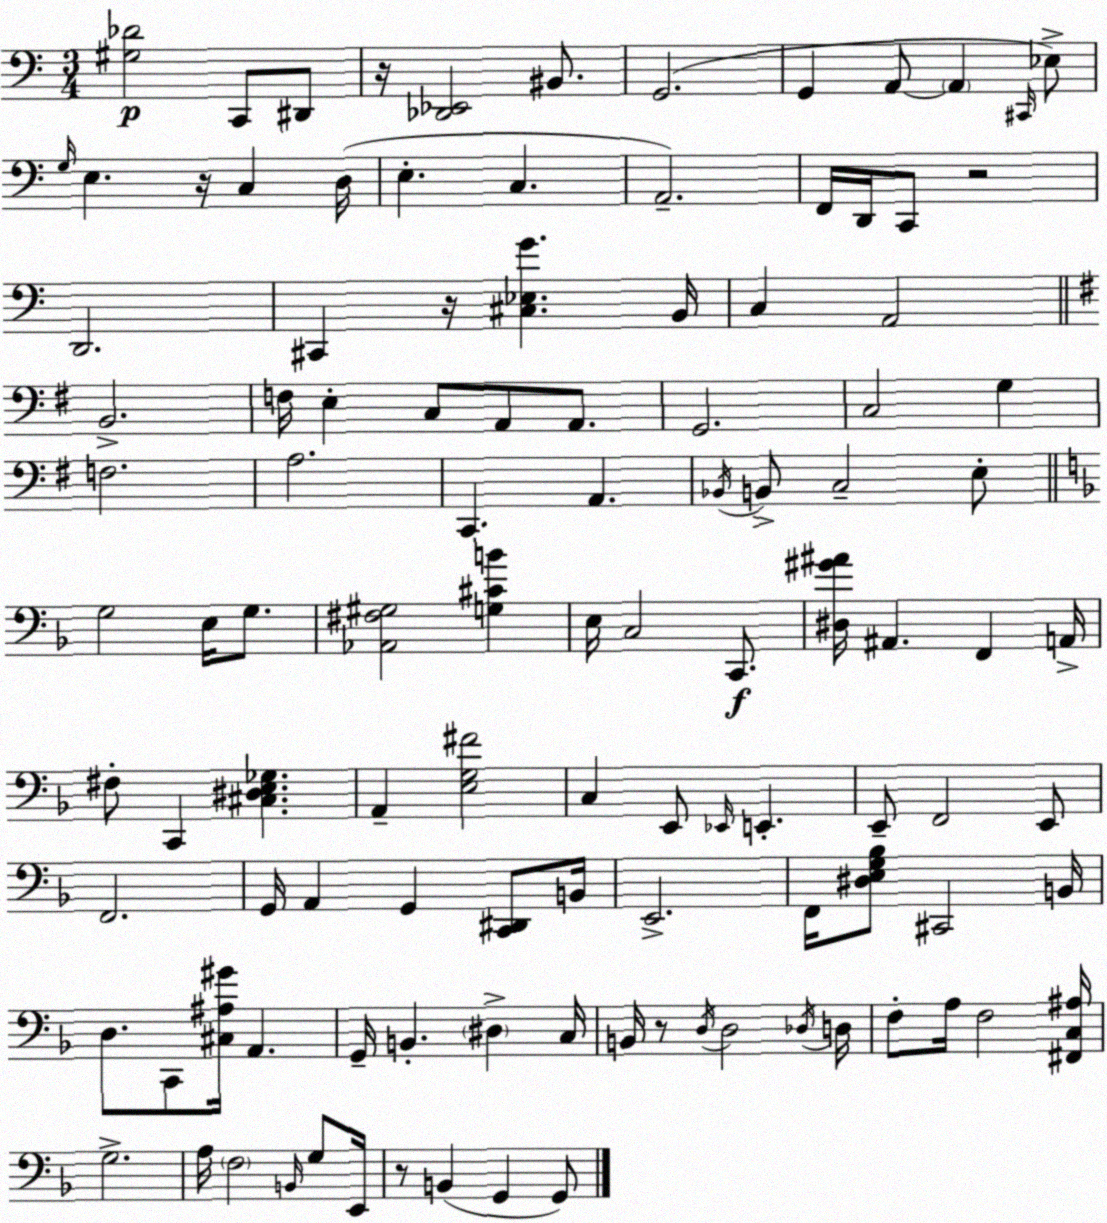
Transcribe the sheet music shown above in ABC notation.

X:1
T:
M:3/4
L:1/8
K:Am clef=bass
!p![^G,_D]4 C,, ^D,, | z/2 [_D,,_E,,]4 ^B,,3/2 | (G,,6 | G,,2 A,,- A,,2 {^C,,/2} !accent!_E,) |
{G,/2} E,3 z/2 C,2 (D,/2 | .E,3 C,3 | !tenuto!A,,6) | F,,/2 D,,/2 C,, z4 |
D,,6 | ^C,,2 z/2 [^C,_E,G]3 B,,/2 | C,2 A,,4 ||
K:G clef=bass
!accent!B,,6 | =F,/2 .E,2 C, A,, A,,3/2 | G,,6 | C,4 G,2 |
=F,6 | A,6 | C,,3 A,,3 | {/_B,,/2} !accent!=B,, !tenuto!C,4 .E, ||
K:F clef=bass
G,4 E,/2 G,3/2 | [_A,,^F,^G,]4 [=G,^C=B]2 | E,/2 C,4 !f!C,,3/2 | [^D,^G^A]/2 ^A,,3 F,,2 !accent!=A,,/2 |
.^F, C,,2 [^C,^D,E,_G,]3 | !tenuto!A,,2 [E,G,^F]4 | C,2 E,, {_E,,/2} .=E,,3 | !tenuto!E,, F,,4 E,, |
F,,6 | G,,/2 A,,2 G,,2 [C,,^D,,] =B,,/2 | !accent!E,,6 | F,,/2 [^D,E,G,B,] ^C,,4 =B,,/2 |
D,3/2 C,, [^C,^A,^G]/2 =A,,3 | !tenuto!G,,/2 .=B,,3 !accent!^D,2 C,/2 | =B,,/2 z {/D,/2} D,4 {/_D,/2} =D,/2 | .F, A,/2 F,4 [^F,,C,^A,]/2 |
!accent!G,6 | A,/2 F,4 {=B,,/2} G, E,,/2 | z (=B,,2 G,,2 G,,) |]